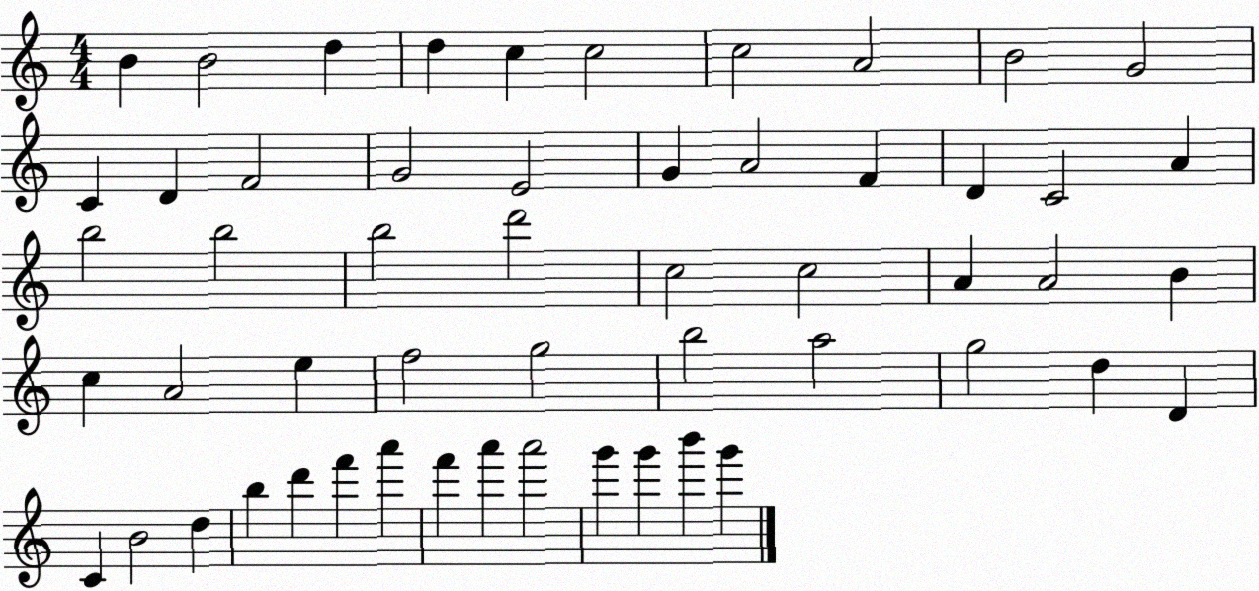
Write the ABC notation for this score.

X:1
T:
M:4/4
L:1/8
K:C
B2 B4 d2 | d2 c2 c4 | c4 A4 | B4 G4 |
C2 D2 F4 | G4 E4 | G2 A4 F2 | D2 C4 A2 |
b4 b4 | b4 d'4 | c4 c4 | A2 A4 B2 |
c2 A4 e2 | f4 g4 | b4 a4 | g4 d2 D2 |
C2 B4 d2 | b2 d'2 f'2 a'2 | f'2 a'2 a'4 | g'2 g'2 b'2 g'2 |]